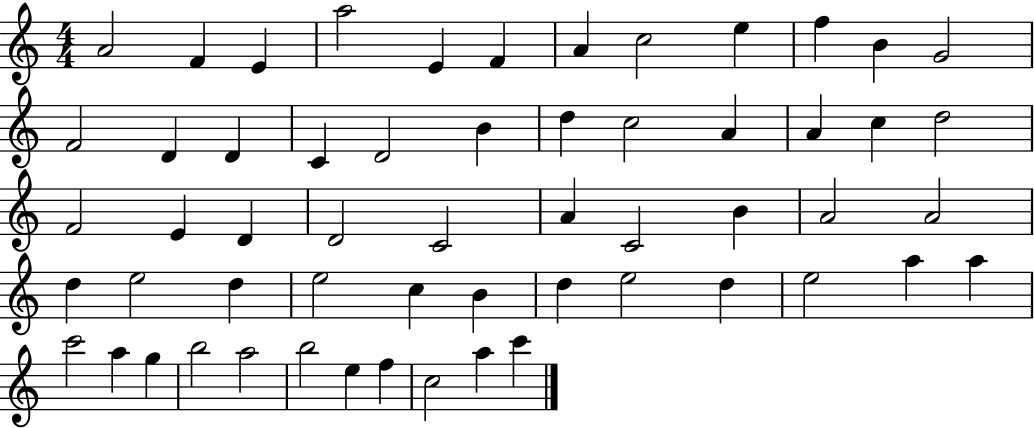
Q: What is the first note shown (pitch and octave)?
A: A4